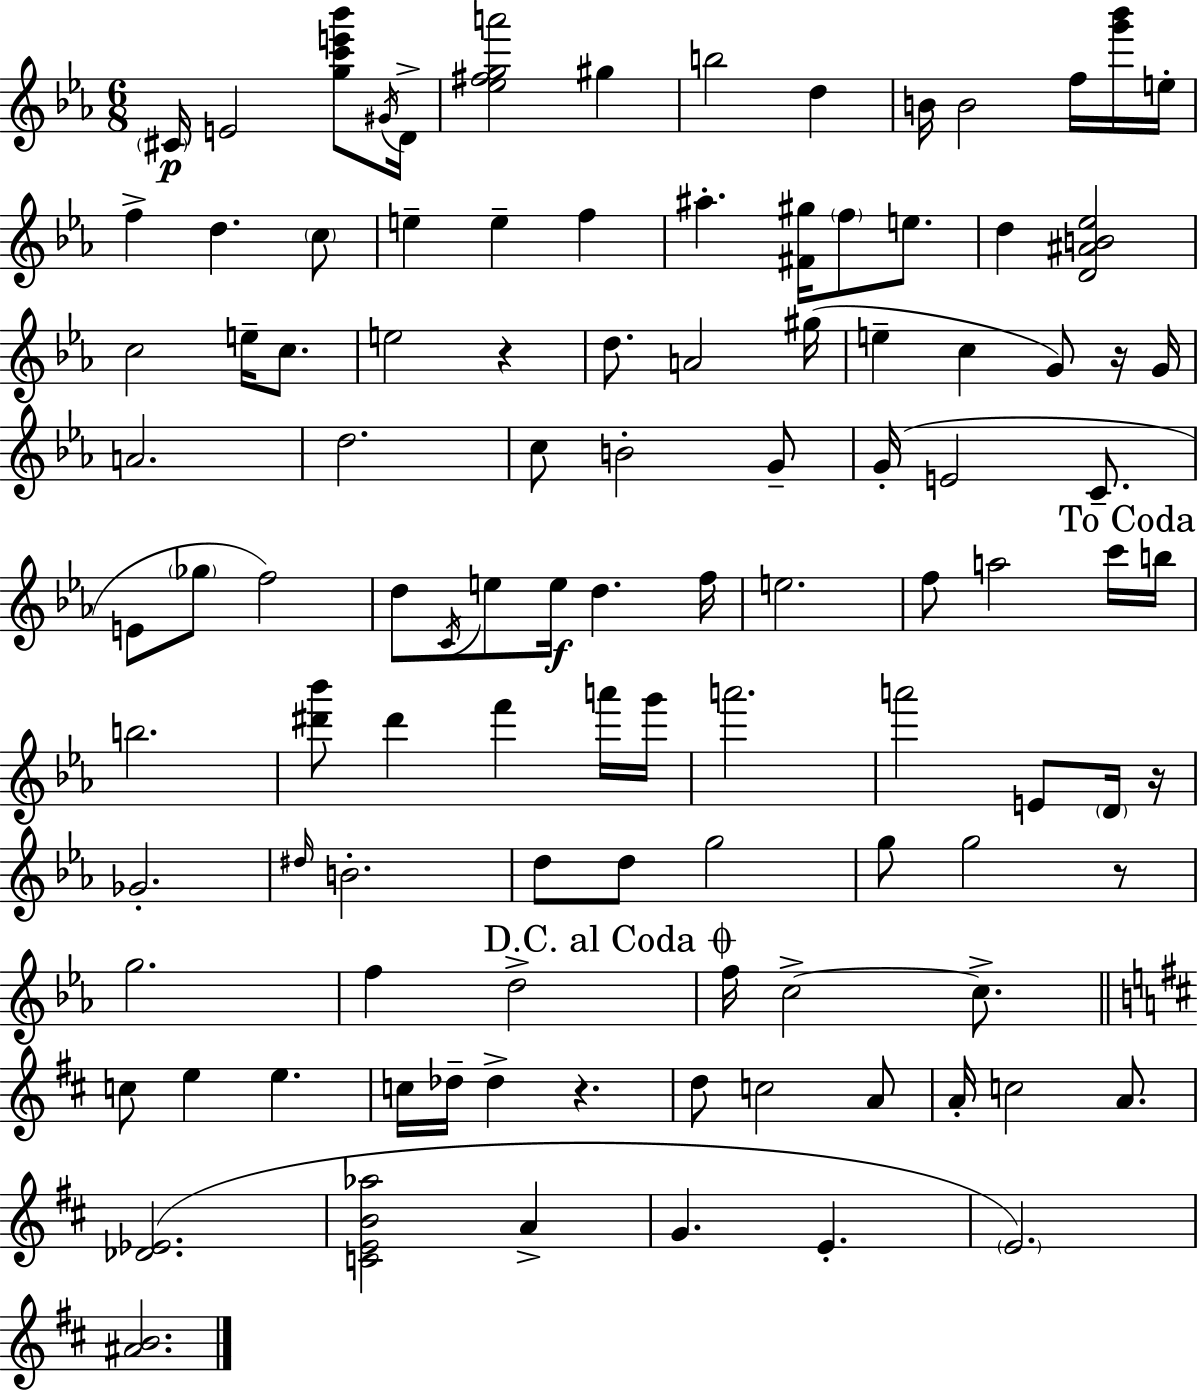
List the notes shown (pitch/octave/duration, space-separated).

C#4/s E4/h [G5,C6,E6,Bb6]/e {G#4/s} D4/s [Eb5,F#5,G5,A6]/h G#5/q B5/h D5/q B4/s B4/h F5/s [G6,Bb6]/s E5/s F5/q D5/q. C5/e E5/q E5/q F5/q A#5/q. [F#4,G#5]/s F5/e E5/e. D5/q [D4,A#4,B4,Eb5]/h C5/h E5/s C5/e. E5/h R/q D5/e. A4/h G#5/s E5/q C5/q G4/e R/s G4/s A4/h. D5/h. C5/e B4/h G4/e G4/s E4/h C4/e. E4/e Gb5/e F5/h D5/e {C4/s} E5/e E5/s D5/q. F5/s E5/h. F5/e A5/h C6/s B5/s B5/h. [D#6,Bb6]/e D#6/q F6/q A6/s G6/s A6/h. A6/h E4/e D4/s R/s Gb4/h. {D#5/s} B4/h. D5/e D5/e G5/h G5/e G5/h R/e G5/h. F5/q D5/h F5/s C5/h C5/e. C5/e E5/q E5/q. C5/s Db5/s Db5/q R/q. D5/e C5/h A4/e A4/s C5/h A4/e. [Db4,Eb4]/h. [C4,E4,B4,Ab5]/h A4/q G4/q. E4/q. E4/h. [A#4,B4]/h.